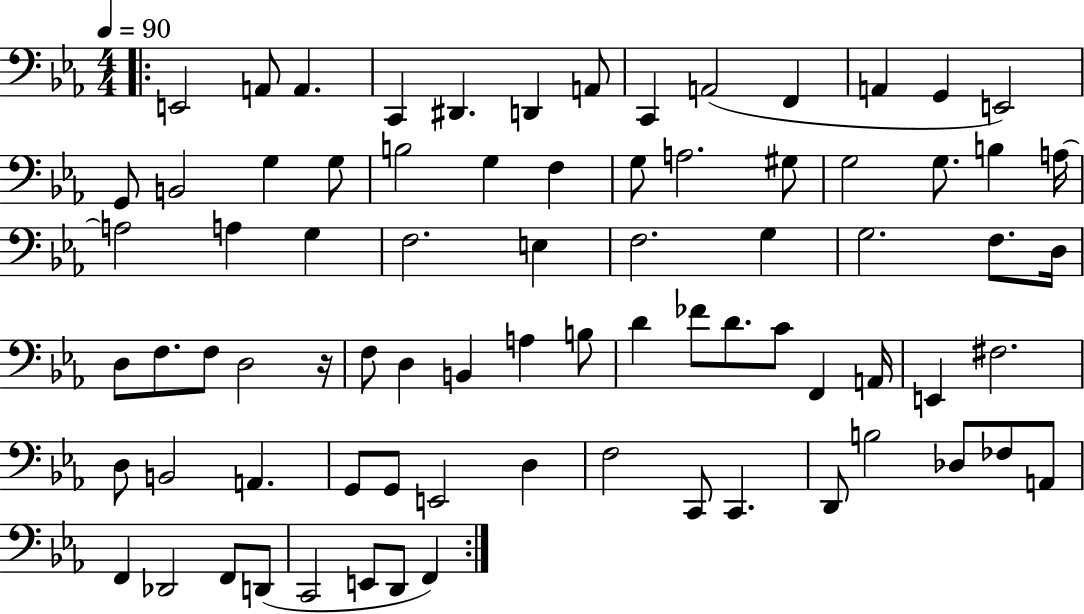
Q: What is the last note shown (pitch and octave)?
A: F2